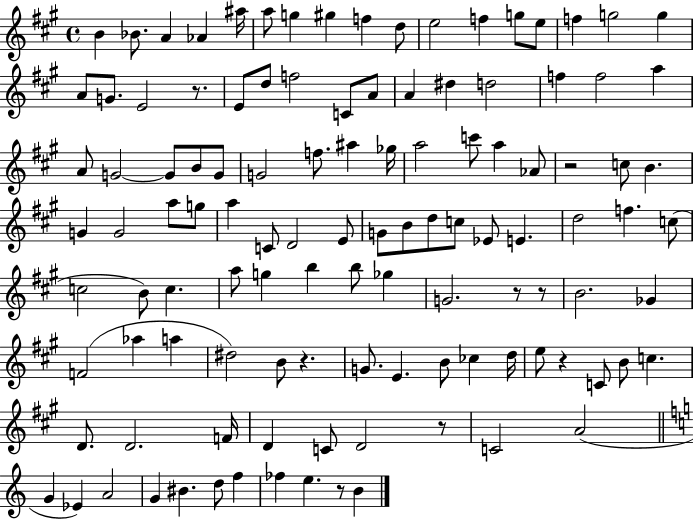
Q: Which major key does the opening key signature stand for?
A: A major